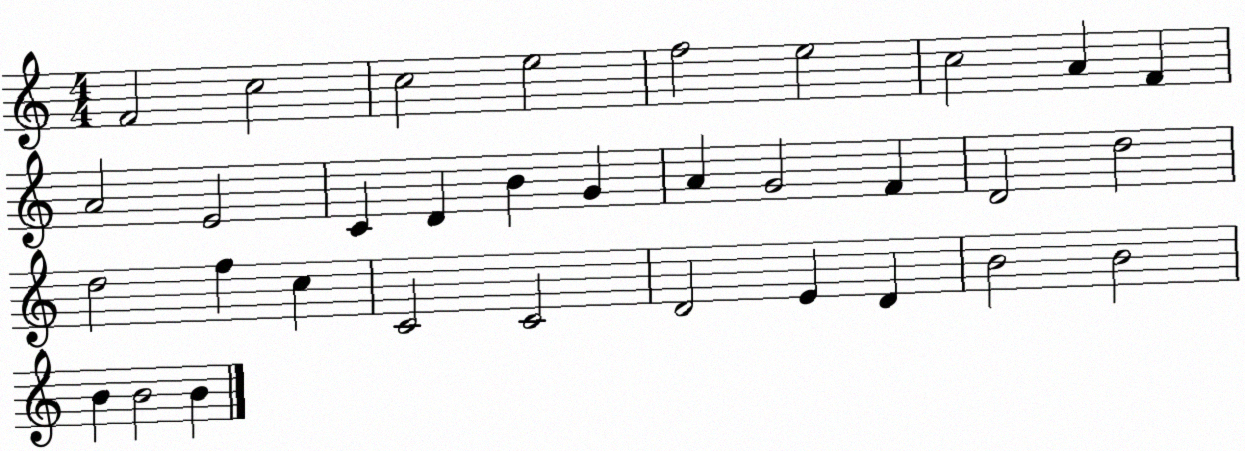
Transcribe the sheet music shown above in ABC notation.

X:1
T:
M:4/4
L:1/8
K:C
F4 c4 | c4 e4 | f4 e4 | c4 A2 F2 |
A4 E4 | C2 D2 B2 G2 | A2 G4 F2 | D4 d4 |
d4 f2 c2 | C4 C4 | D4 E2 D2 | B4 B4 |
B2 B4 B2 |]